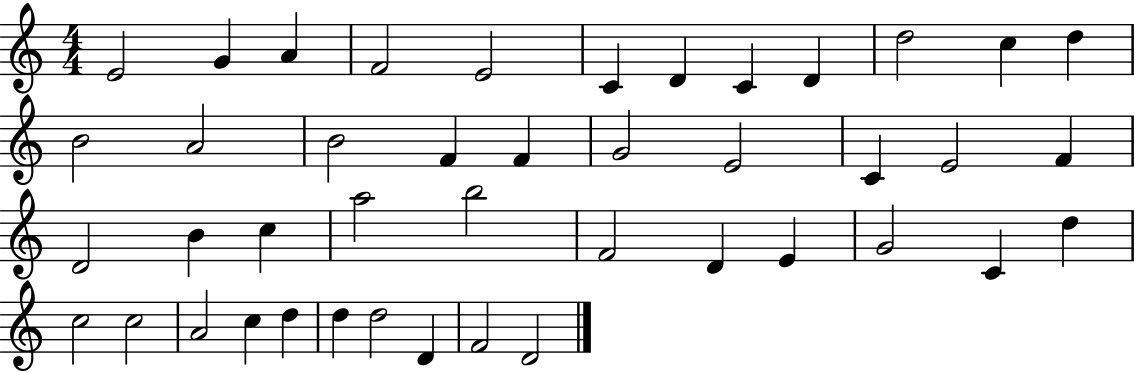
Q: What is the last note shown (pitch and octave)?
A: D4